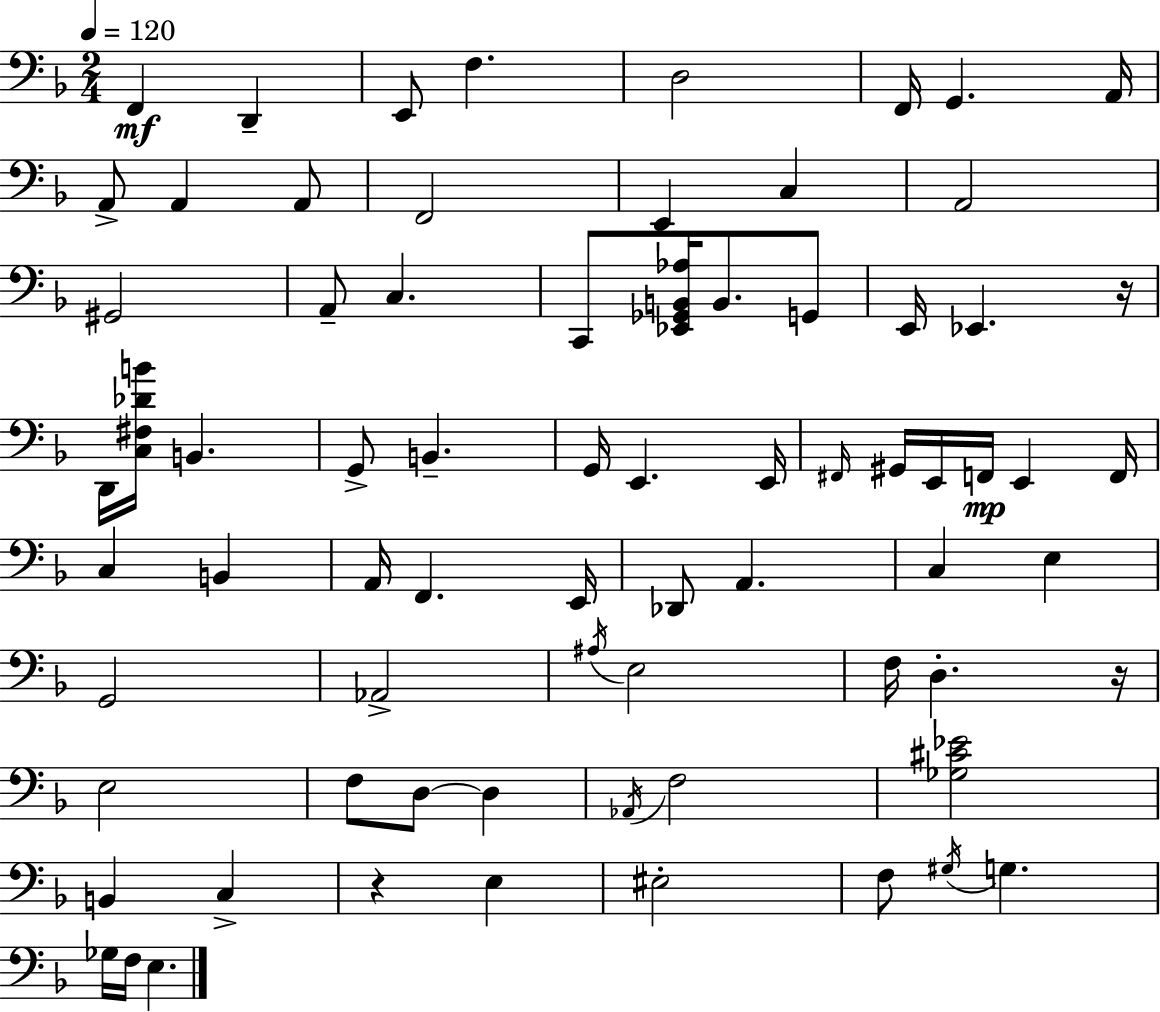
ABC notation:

X:1
T:
M:2/4
L:1/8
Q:1/4=120
K:F clef=bass
!mf!F,,2 !tenuto!D,,2 | E,, F,3 | D,4 | F,,/2 G,,3 A,,/2 |
!accent!A,, A,,2 A,, | F,,4 | E,,2 C,2 | A,,4 |
^G,,4 | !tenuto!A,, C,3 | C,, [_E,,_G,,=B,,_A,]/2 =B,,3/2 =G,, | E,,/2 _E,,3 z/2 |
D,,/2 [C,^F,_D=B]/2 =B,,3 | !accent!G,, !tenuto!=B,,3 | G,,/2 E,,3 E,,/2 | {^F,,/2} ^G,,/2 E,,/2 !mp!=F,,/2 E,,2 =F,,/2 |
C,2 =B,,2 | A,,/2 F,,3 E,,/2 | _D,, A,,3 | C,2 E,2 |
G,,4 | !accent!_A,,4 | {/^A,/2} E,4 | F,/2 .D,3 z/2 |
E,4 | F, D,- D,2 | {/_A,,/2} F,4 | [_G,^C_E]4 |
=B,,2 !accent!C,2 | z2 E,2 | .^E,4 | F, {/^G,/2} =G,3 |
_G,/2 F,/2 E,3 |]